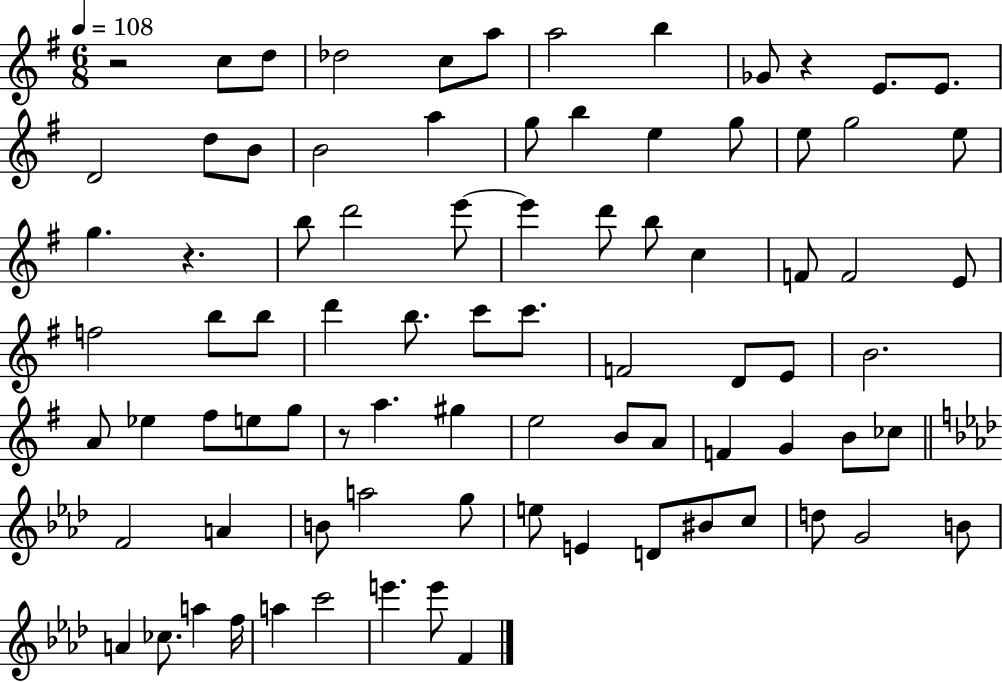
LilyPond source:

{
  \clef treble
  \numericTimeSignature
  \time 6/8
  \key g \major
  \tempo 4 = 108
  r2 c''8 d''8 | des''2 c''8 a''8 | a''2 b''4 | ges'8 r4 e'8. e'8. | \break d'2 d''8 b'8 | b'2 a''4 | g''8 b''4 e''4 g''8 | e''8 g''2 e''8 | \break g''4. r4. | b''8 d'''2 e'''8~ | e'''4 d'''8 b''8 c''4 | f'8 f'2 e'8 | \break f''2 b''8 b''8 | d'''4 b''8. c'''8 c'''8. | f'2 d'8 e'8 | b'2. | \break a'8 ees''4 fis''8 e''8 g''8 | r8 a''4. gis''4 | e''2 b'8 a'8 | f'4 g'4 b'8 ces''8 | \break \bar "||" \break \key aes \major f'2 a'4 | b'8 a''2 g''8 | e''8 e'4 d'8 bis'8 c''8 | d''8 g'2 b'8 | \break a'4 ces''8. a''4 f''16 | a''4 c'''2 | e'''4. e'''8 f'4 | \bar "|."
}